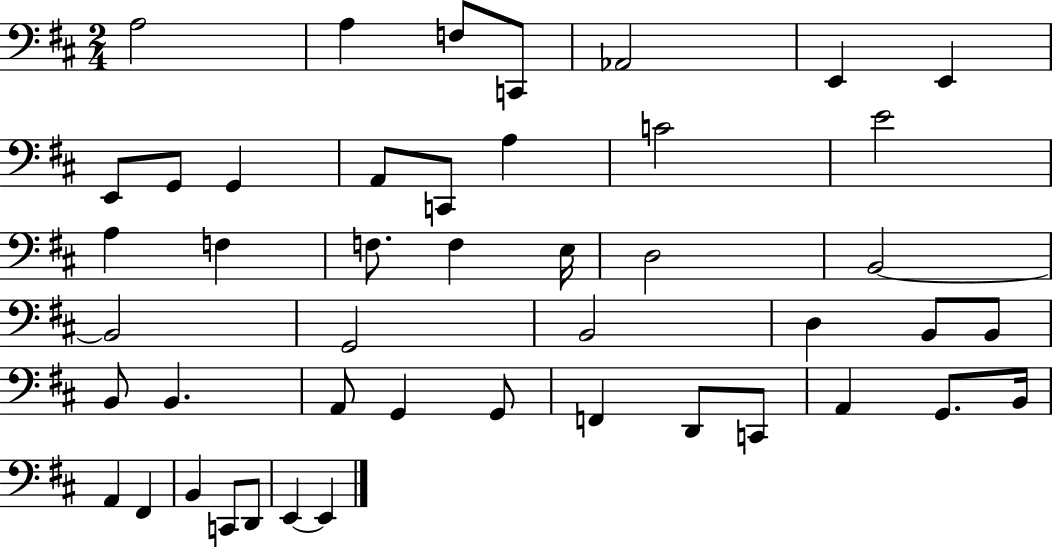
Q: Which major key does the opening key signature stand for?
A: D major